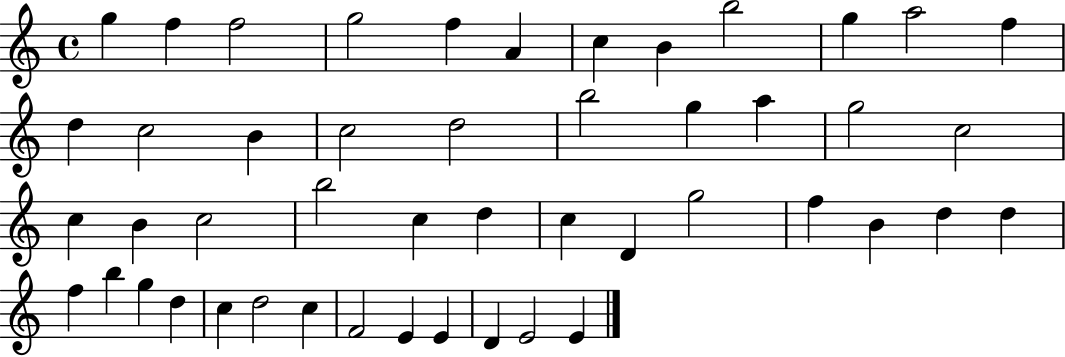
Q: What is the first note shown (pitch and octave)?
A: G5